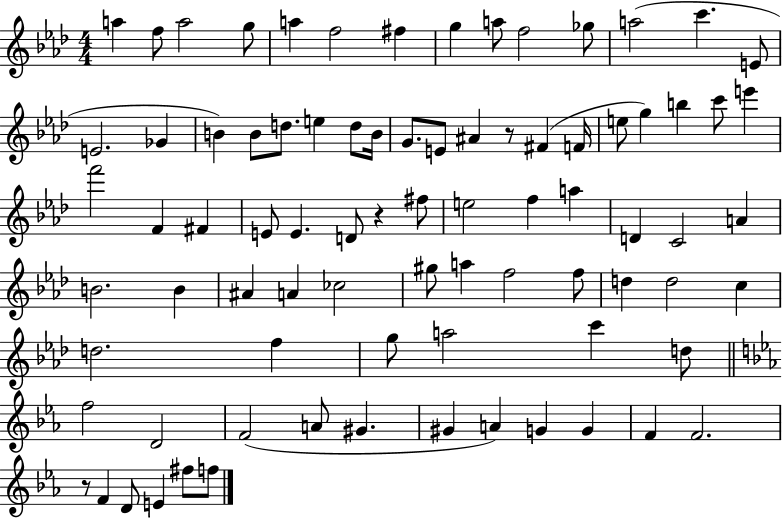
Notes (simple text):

A5/q F5/e A5/h G5/e A5/q F5/h F#5/q G5/q A5/e F5/h Gb5/e A5/h C6/q. E4/e E4/h. Gb4/q B4/q B4/e D5/e. E5/q D5/e B4/s G4/e. E4/e A#4/q R/e F#4/q F4/s E5/e G5/q B5/q C6/e E6/q F6/h F4/q F#4/q E4/e E4/q. D4/e R/q F#5/e E5/h F5/q A5/q D4/q C4/h A4/q B4/h. B4/q A#4/q A4/q Cb5/h G#5/e A5/q F5/h F5/e D5/q D5/h C5/q D5/h. F5/q G5/e A5/h C6/q D5/e F5/h D4/h F4/h A4/e G#4/q. G#4/q A4/q G4/q G4/q F4/q F4/h. R/e F4/q D4/e E4/q F#5/e F5/e